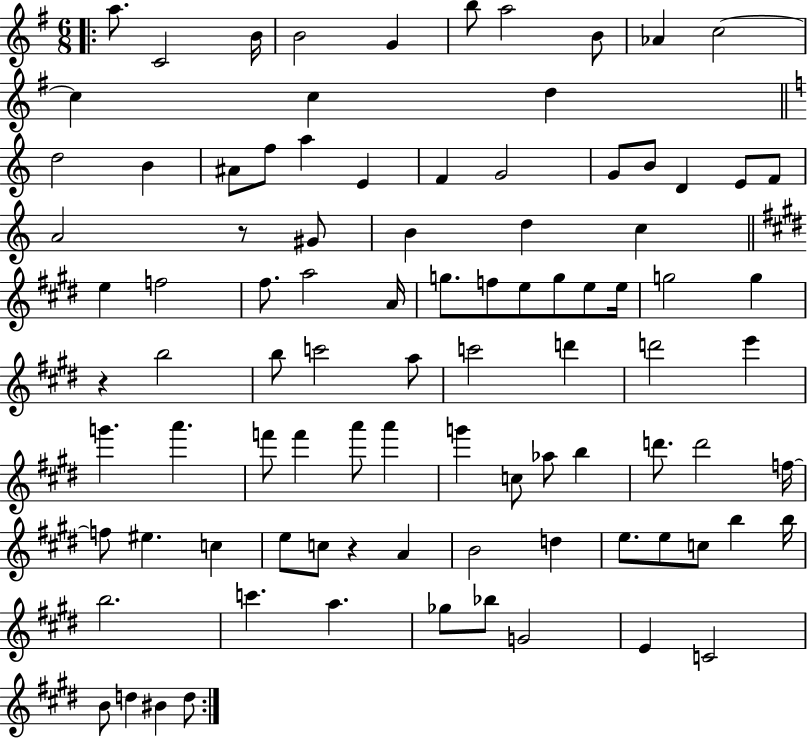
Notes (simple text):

A5/e. C4/h B4/s B4/h G4/q B5/e A5/h B4/e Ab4/q C5/h C5/q C5/q D5/q D5/h B4/q A#4/e F5/e A5/q E4/q F4/q G4/h G4/e B4/e D4/q E4/e F4/e A4/h R/e G#4/e B4/q D5/q C5/q E5/q F5/h F#5/e. A5/h A4/s G5/e. F5/e E5/e G5/e E5/e E5/s G5/h G5/q R/q B5/h B5/e C6/h A5/e C6/h D6/q D6/h E6/q G6/q. A6/q. F6/e F6/q A6/e A6/q G6/q C5/e Ab5/e B5/q D6/e. D6/h F5/s F5/e E#5/q. C5/q E5/e C5/e R/q A4/q B4/h D5/q E5/e. E5/e C5/e B5/q B5/s B5/h. C6/q. A5/q. Gb5/e Bb5/e G4/h E4/q C4/h B4/e D5/q B#4/q D5/e